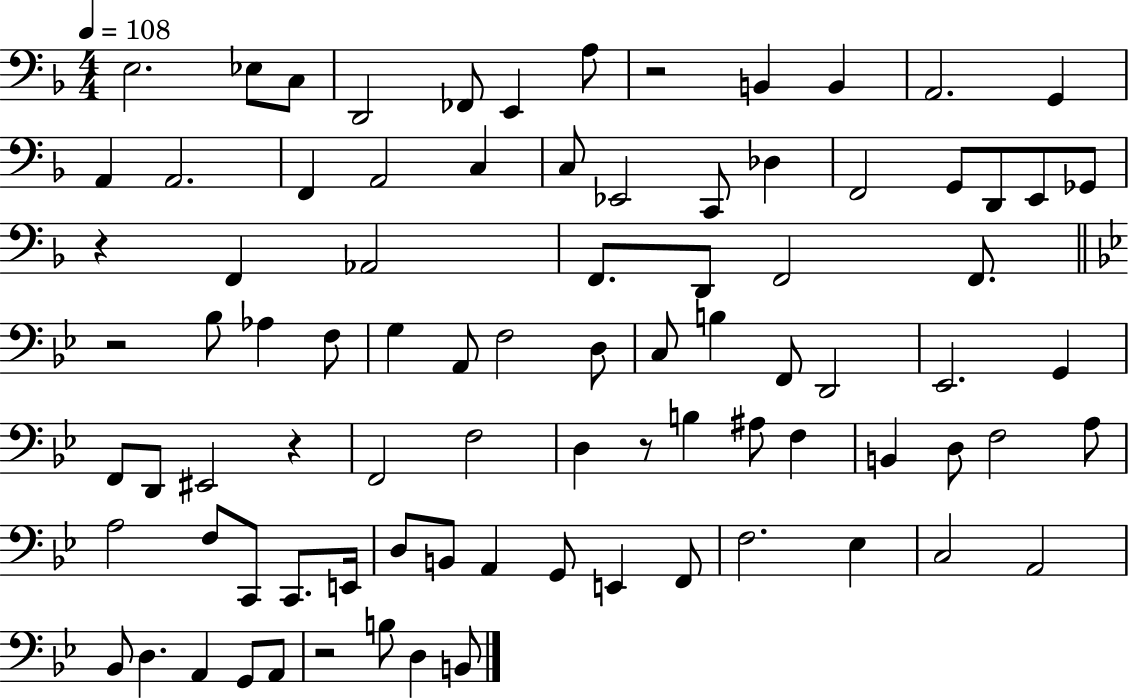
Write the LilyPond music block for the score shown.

{
  \clef bass
  \numericTimeSignature
  \time 4/4
  \key f \major
  \tempo 4 = 108
  e2. ees8 c8 | d,2 fes,8 e,4 a8 | r2 b,4 b,4 | a,2. g,4 | \break a,4 a,2. | f,4 a,2 c4 | c8 ees,2 c,8 des4 | f,2 g,8 d,8 e,8 ges,8 | \break r4 f,4 aes,2 | f,8. d,8 f,2 f,8. | \bar "||" \break \key g \minor r2 bes8 aes4 f8 | g4 a,8 f2 d8 | c8 b4 f,8 d,2 | ees,2. g,4 | \break f,8 d,8 eis,2 r4 | f,2 f2 | d4 r8 b4 ais8 f4 | b,4 d8 f2 a8 | \break a2 f8 c,8 c,8. e,16 | d8 b,8 a,4 g,8 e,4 f,8 | f2. ees4 | c2 a,2 | \break bes,8 d4. a,4 g,8 a,8 | r2 b8 d4 b,8 | \bar "|."
}